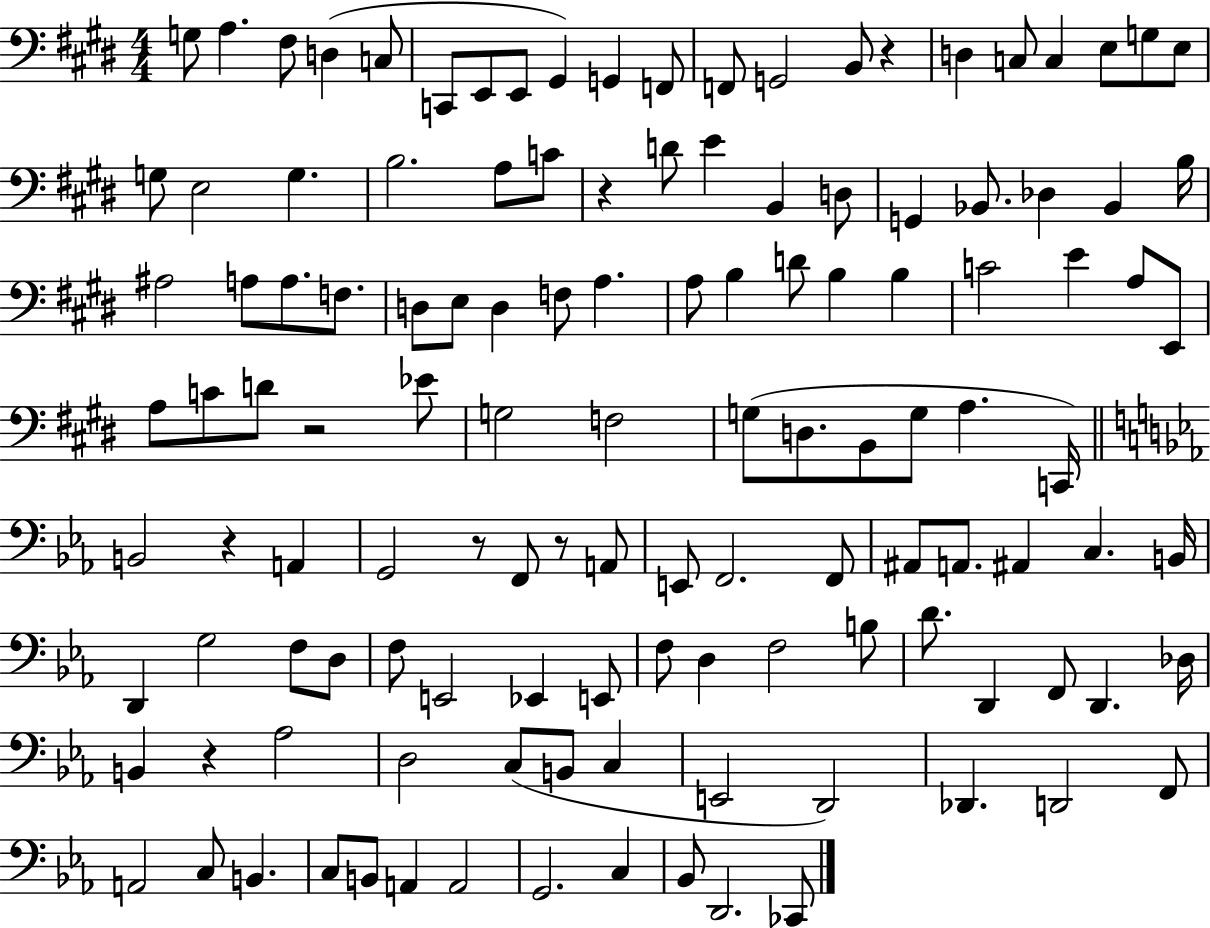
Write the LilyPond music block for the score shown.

{
  \clef bass
  \numericTimeSignature
  \time 4/4
  \key e \major
  g8 a4. fis8 d4( c8 | c,8 e,8 e,8 gis,4) g,4 f,8 | f,8 g,2 b,8 r4 | d4 c8 c4 e8 g8 e8 | \break g8 e2 g4. | b2. a8 c'8 | r4 d'8 e'4 b,4 d8 | g,4 bes,8. des4 bes,4 b16 | \break ais2 a8 a8. f8. | d8 e8 d4 f8 a4. | a8 b4 d'8 b4 b4 | c'2 e'4 a8 e,8 | \break a8 c'8 d'8 r2 ees'8 | g2 f2 | g8( d8. b,8 g8 a4. c,16) | \bar "||" \break \key c \minor b,2 r4 a,4 | g,2 r8 f,8 r8 a,8 | e,8 f,2. f,8 | ais,8 a,8. ais,4 c4. b,16 | \break d,4 g2 f8 d8 | f8 e,2 ees,4 e,8 | f8 d4 f2 b8 | d'8. d,4 f,8 d,4. des16 | \break b,4 r4 aes2 | d2 c8( b,8 c4 | e,2 d,2) | des,4. d,2 f,8 | \break a,2 c8 b,4. | c8 b,8 a,4 a,2 | g,2. c4 | bes,8 d,2. ces,8 | \break \bar "|."
}